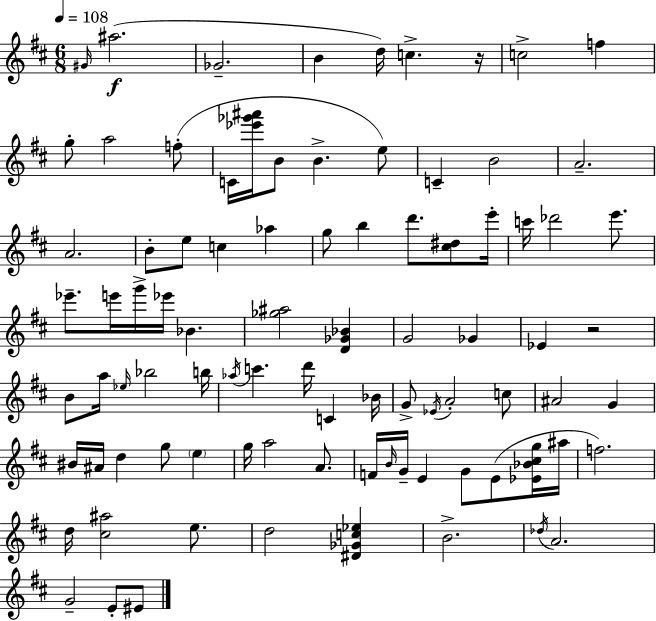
{G#4/s} A#5/h. Gb4/h. B4/q D5/s C5/q. R/s C5/h F5/q G5/e A5/h F5/e C4/s [Eb6,Gb6,A#6]/s B4/e B4/q. E5/e C4/q B4/h A4/h. A4/h. B4/e E5/e C5/q Ab5/q G5/e B5/q D6/e. [C#5,D#5]/e E6/s C6/s Db6/h E6/e. Eb6/e. E6/s G6/s Eb6/s Bb4/q. [Gb5,A#5]/h [D4,Gb4,Bb4]/q G4/h Gb4/q Eb4/q R/h B4/e A5/s {Eb5/s} Bb5/h B5/s {Ab5/s} C6/q. D6/s C4/q Bb4/s G4/e {Eb4/s} A4/h C5/e A#4/h G4/q B#4/s A#4/s D5/q G5/e E5/q G5/s A5/h A4/e. F4/s {B4/s} G4/s E4/q G4/e E4/e [Eb4,Bb4,C#5,G5]/s A#5/s F5/h. D5/s [C#5,A#5]/h E5/e. D5/h [D#4,Gb4,C5,Eb5]/q B4/h. {Db5/s} A4/h. G4/h E4/e E#4/e